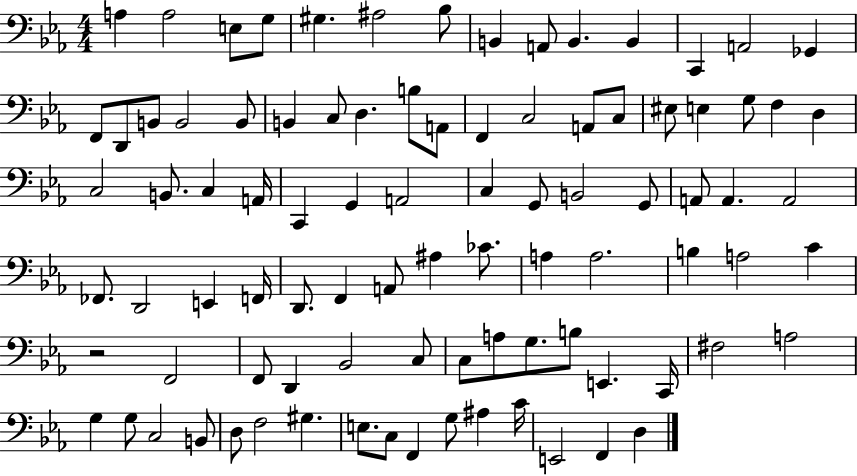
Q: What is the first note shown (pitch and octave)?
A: A3